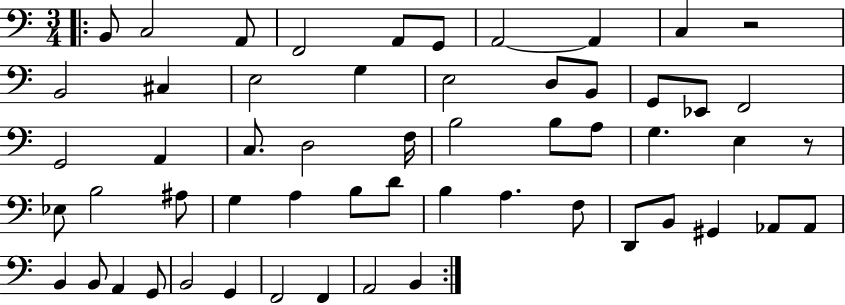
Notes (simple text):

B2/e C3/h A2/e F2/h A2/e G2/e A2/h A2/q C3/q R/h B2/h C#3/q E3/h G3/q E3/h D3/e B2/e G2/e Eb2/e F2/h G2/h A2/q C3/e. D3/h F3/s B3/h B3/e A3/e G3/q. E3/q R/e Eb3/e B3/h A#3/e G3/q A3/q B3/e D4/e B3/q A3/q. F3/e D2/e B2/e G#2/q Ab2/e Ab2/e B2/q B2/e A2/q G2/e B2/h G2/q F2/h F2/q A2/h B2/q